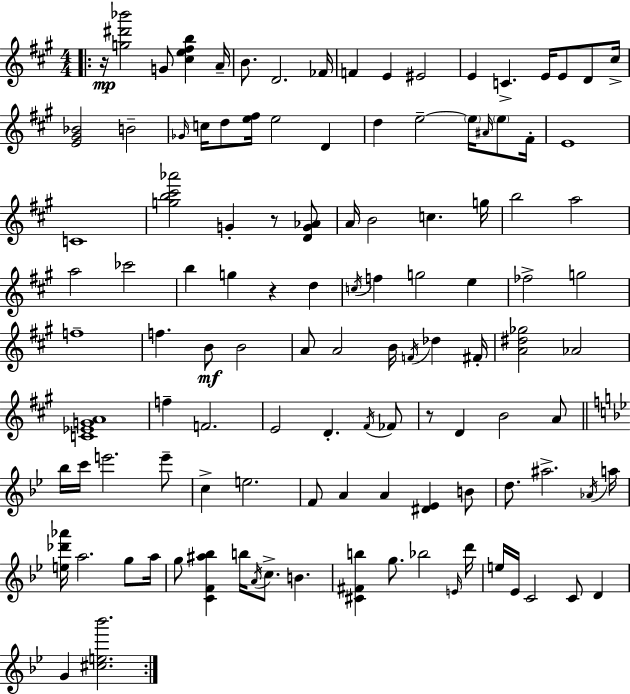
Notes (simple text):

R/s [G5,D#6,Bb6]/h G4/e [C#5,E5,F#5,B5]/q A4/s B4/e. D4/h. Fb4/s F4/q E4/q E#4/h E4/q C4/q. E4/s E4/e D4/e C#5/s [E4,G#4,Bb4]/h B4/h {Gb4/s} C5/s D5/e [E5,F#5]/s E5/h D4/q D5/q E5/h E5/s {A#4/s} E5/e F#4/s E4/w C4/w [G5,B5,C#6,Ab6]/h G4/q R/e [D4,G4,Ab4]/e A4/s B4/h C5/q. G5/s B5/h A5/h A5/h Cb6/h B5/q G5/q R/q D5/q {C5/s} F5/q G5/h E5/q Fb5/h G5/h F5/w F5/q. B4/e B4/h A4/e A4/h B4/s {F4/s} Db5/q F#4/s [A4,D#5,Gb5]/h Ab4/h [C4,Eb4,G4,A4]/w F5/q F4/h. E4/h D4/q. {F#4/s} Fb4/e R/e D4/q B4/h A4/e Bb5/s C6/s E6/h. E6/e C5/q E5/h. F4/e A4/q A4/q [D#4,Eb4]/q B4/e D5/e. A#5/h. {Ab4/s} A5/s [E5,Db6,Ab6]/s A5/h. G5/e A5/s G5/e [C4,F4,A#5,Bb5]/q B5/s {A4/s} C5/e. B4/q. [C#4,F#4,B5]/q G5/e. Bb5/h {E4/s} D6/s E5/s Eb4/s C4/h C4/e D4/q G4/q [C#5,E5,Bb6]/h.